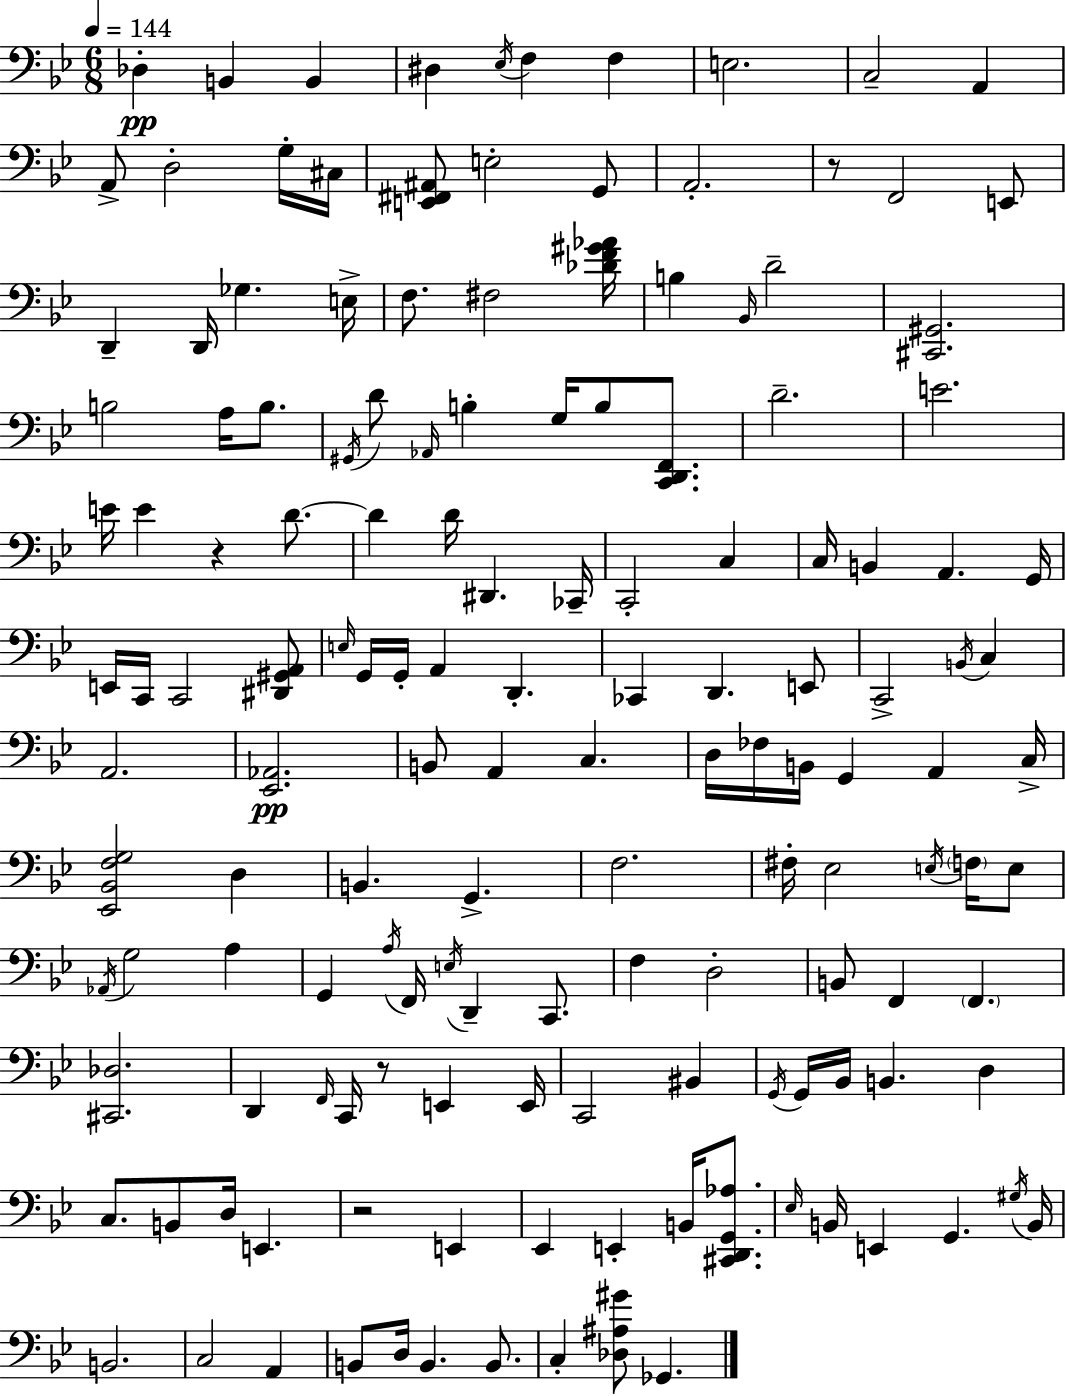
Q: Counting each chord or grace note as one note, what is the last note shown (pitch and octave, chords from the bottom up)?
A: Gb2